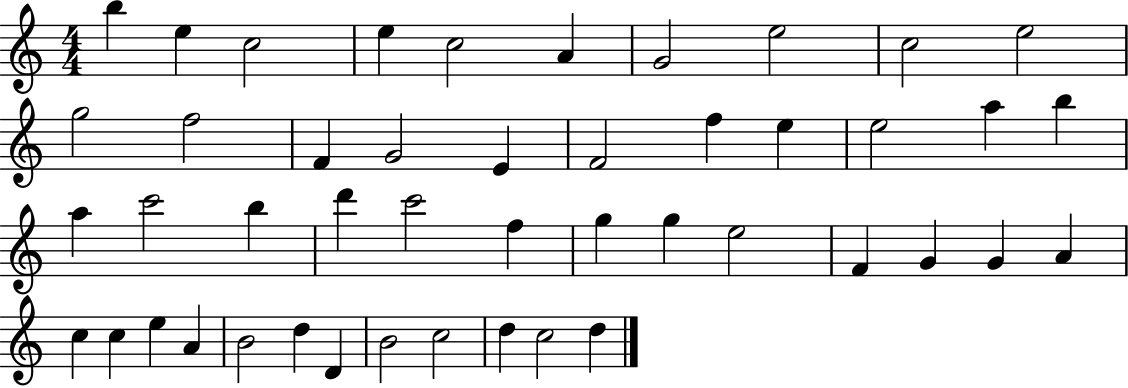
{
  \clef treble
  \numericTimeSignature
  \time 4/4
  \key c \major
  b''4 e''4 c''2 | e''4 c''2 a'4 | g'2 e''2 | c''2 e''2 | \break g''2 f''2 | f'4 g'2 e'4 | f'2 f''4 e''4 | e''2 a''4 b''4 | \break a''4 c'''2 b''4 | d'''4 c'''2 f''4 | g''4 g''4 e''2 | f'4 g'4 g'4 a'4 | \break c''4 c''4 e''4 a'4 | b'2 d''4 d'4 | b'2 c''2 | d''4 c''2 d''4 | \break \bar "|."
}